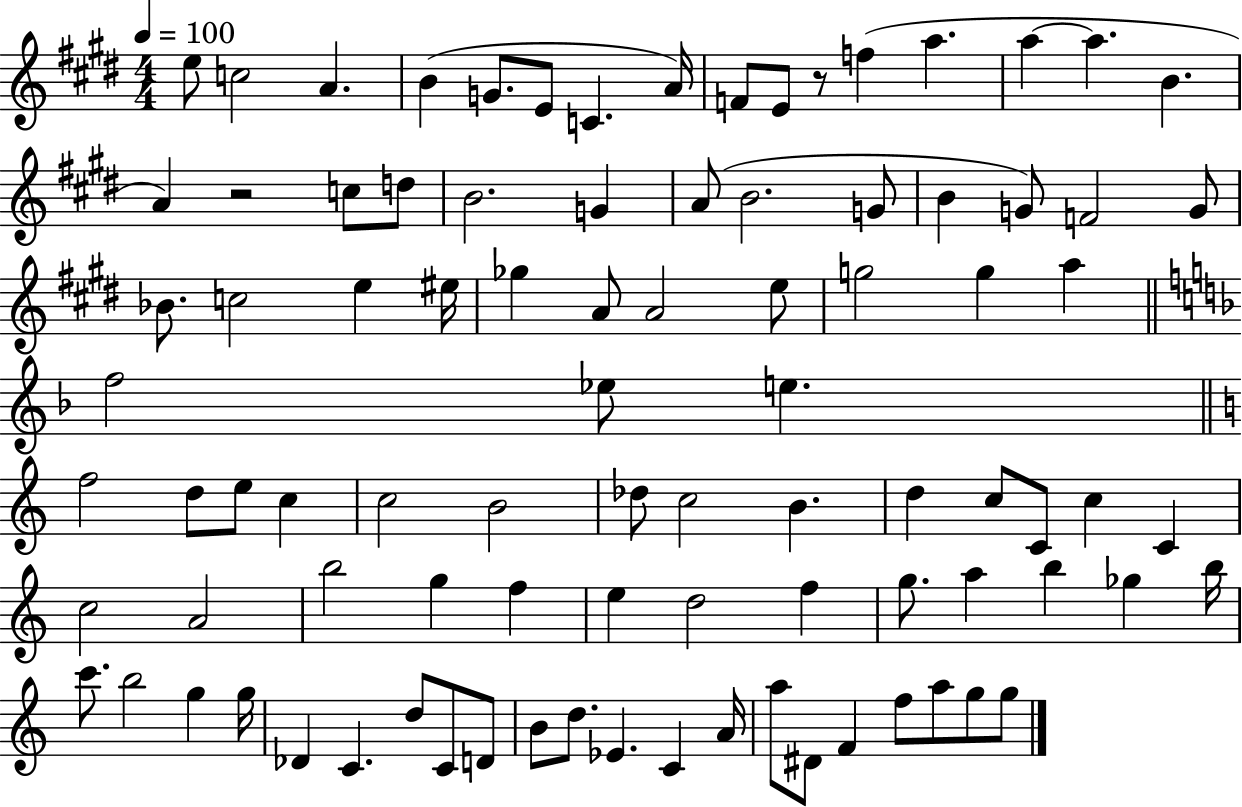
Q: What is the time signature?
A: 4/4